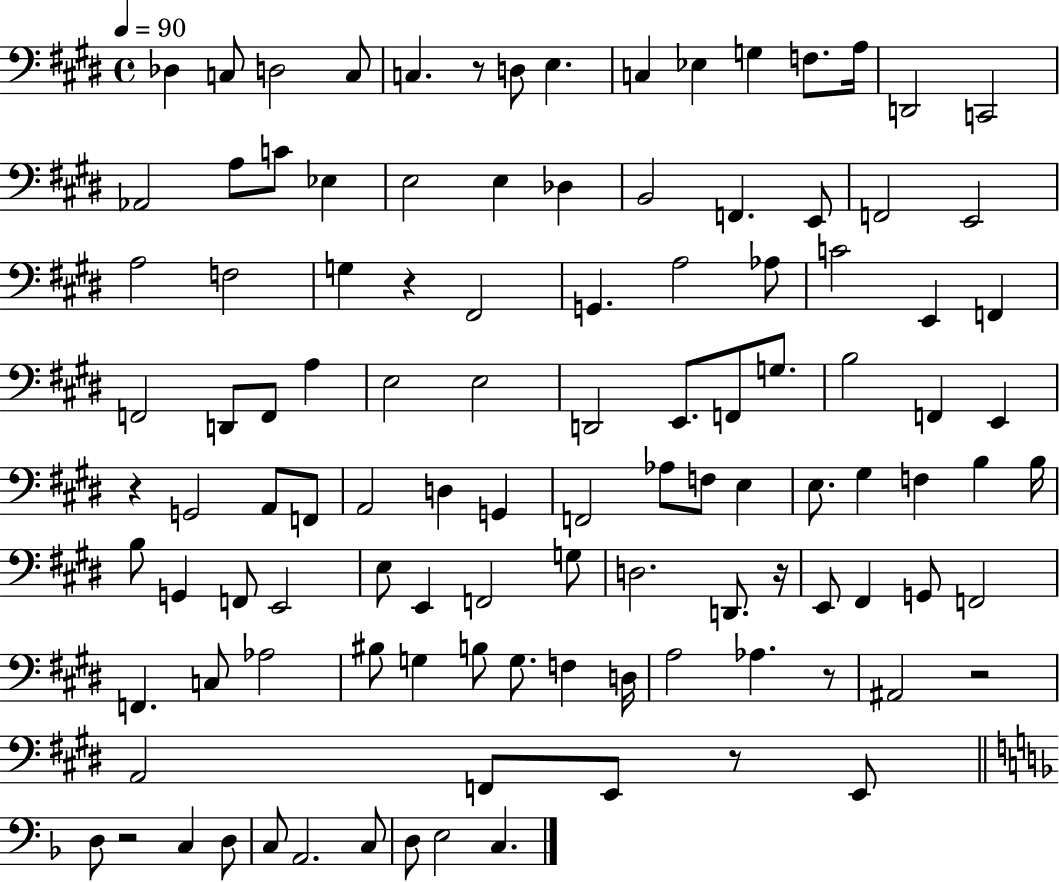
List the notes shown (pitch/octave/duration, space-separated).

Db3/q C3/e D3/h C3/e C3/q. R/e D3/e E3/q. C3/q Eb3/q G3/q F3/e. A3/s D2/h C2/h Ab2/h A3/e C4/e Eb3/q E3/h E3/q Db3/q B2/h F2/q. E2/e F2/h E2/h A3/h F3/h G3/q R/q F#2/h G2/q. A3/h Ab3/e C4/h E2/q F2/q F2/h D2/e F2/e A3/q E3/h E3/h D2/h E2/e. F2/e G3/e. B3/h F2/q E2/q R/q G2/h A2/e F2/e A2/h D3/q G2/q F2/h Ab3/e F3/e E3/q E3/e. G#3/q F3/q B3/q B3/s B3/e G2/q F2/e E2/h E3/e E2/q F2/h G3/e D3/h. D2/e. R/s E2/e F#2/q G2/e F2/h F2/q. C3/e Ab3/h B#3/e G3/q B3/e G3/e. F3/q D3/s A3/h Ab3/q. R/e A#2/h R/h A2/h F2/e E2/e R/e E2/e D3/e R/h C3/q D3/e C3/e A2/h. C3/e D3/e E3/h C3/q.